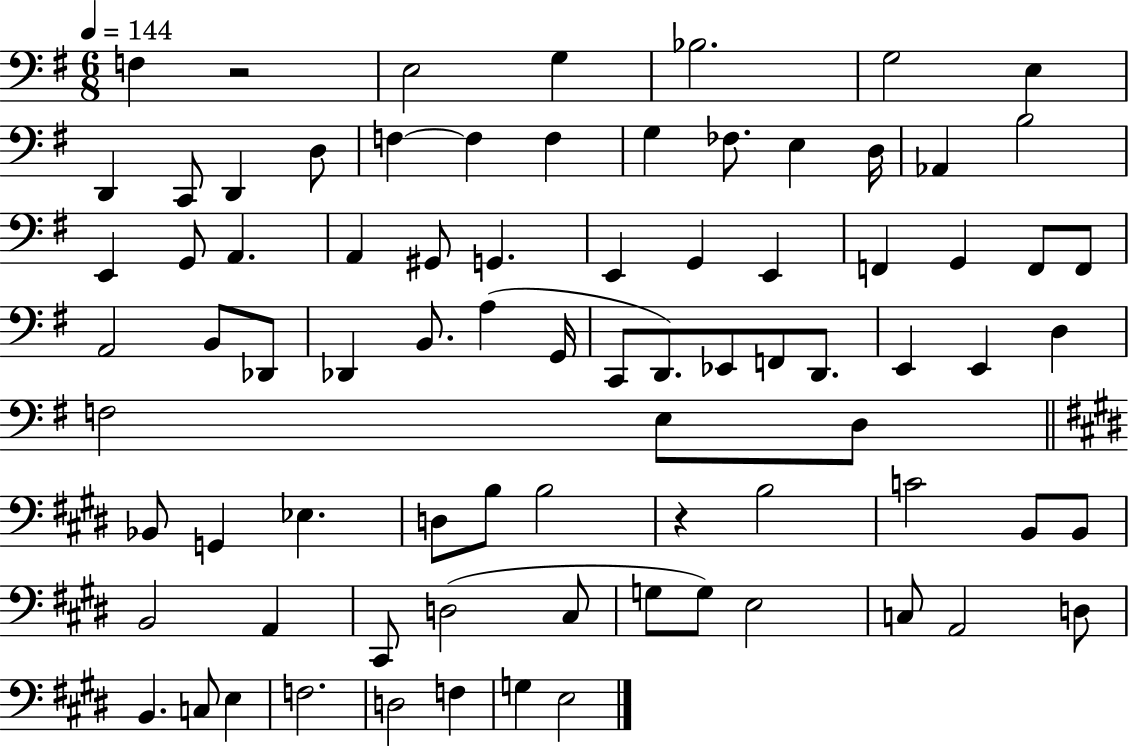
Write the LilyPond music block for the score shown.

{
  \clef bass
  \numericTimeSignature
  \time 6/8
  \key g \major
  \tempo 4 = 144
  f4 r2 | e2 g4 | bes2. | g2 e4 | \break d,4 c,8 d,4 d8 | f4~ f4 f4 | g4 fes8. e4 d16 | aes,4 b2 | \break e,4 g,8 a,4. | a,4 gis,8 g,4. | e,4 g,4 e,4 | f,4 g,4 f,8 f,8 | \break a,2 b,8 des,8 | des,4 b,8. a4( g,16 | c,8 d,8.) ees,8 f,8 d,8. | e,4 e,4 d4 | \break f2 e8 d8 | \bar "||" \break \key e \major bes,8 g,4 ees4. | d8 b8 b2 | r4 b2 | c'2 b,8 b,8 | \break b,2 a,4 | cis,8 d2( cis8 | g8 g8) e2 | c8 a,2 d8 | \break b,4. c8 e4 | f2. | d2 f4 | g4 e2 | \break \bar "|."
}